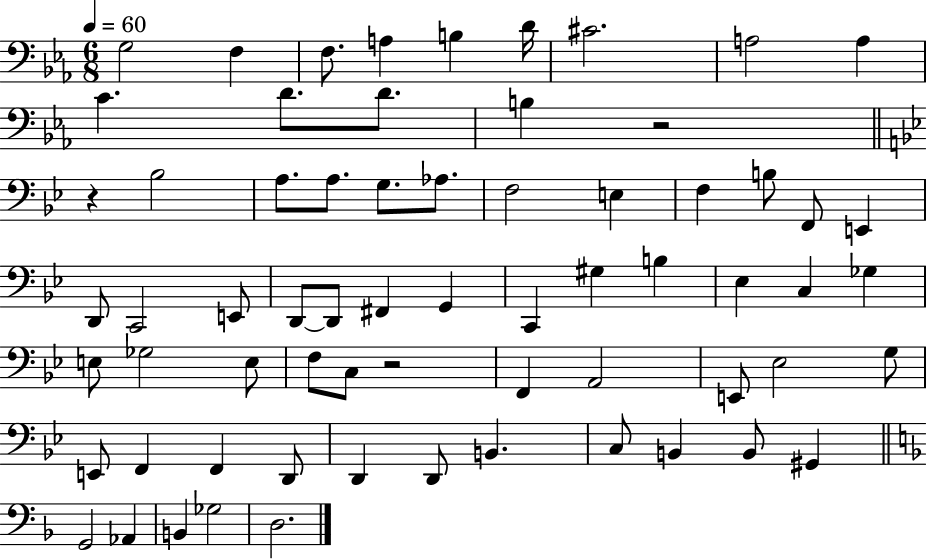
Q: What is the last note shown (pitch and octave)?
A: D3